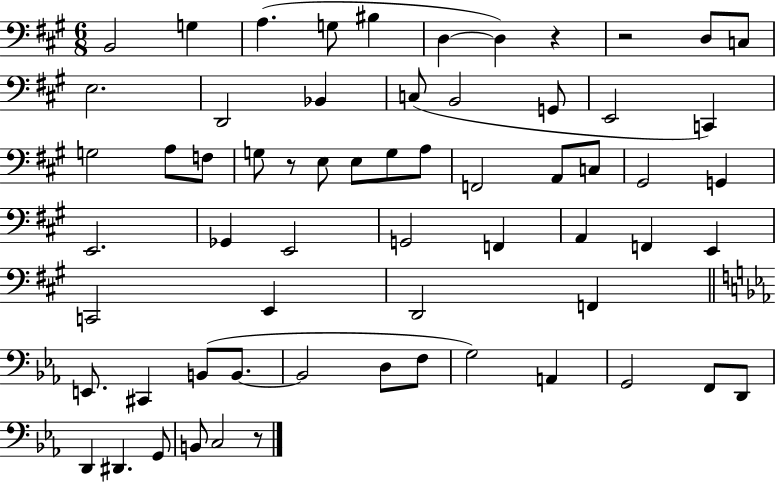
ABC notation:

X:1
T:
M:6/8
L:1/8
K:A clef=bass
B,,4 =G,2 | (A,3 =G, ^B,2 | D,2- D,2) z2 | z4 D, =C, |
E,6 | D,,4 _B,,2 | (=C, B,,4 =G,, | E,,4 =C,,2) |
=G,4 A, =F, | =G, z E, E, =G, A, | =F,,4 A,, =C, | G,,4 =G,,2 |
E,,6 | _G,,2 E,,4 | =G,,4 =F,,2 | A,,2 =F,,2 E,,2 |
=C,,4 E,,2 | D,,4 =F,,2 ||
K:Cm clef=bass
=E,,3/2 ^C,,2 (=B,, =B,,3/2- | =B,,4 D, F, | G,4) =A,,2 | G,,4 F,, D,, |
D,,2 ^D,,3 G,, | =B,, C,4 z |]